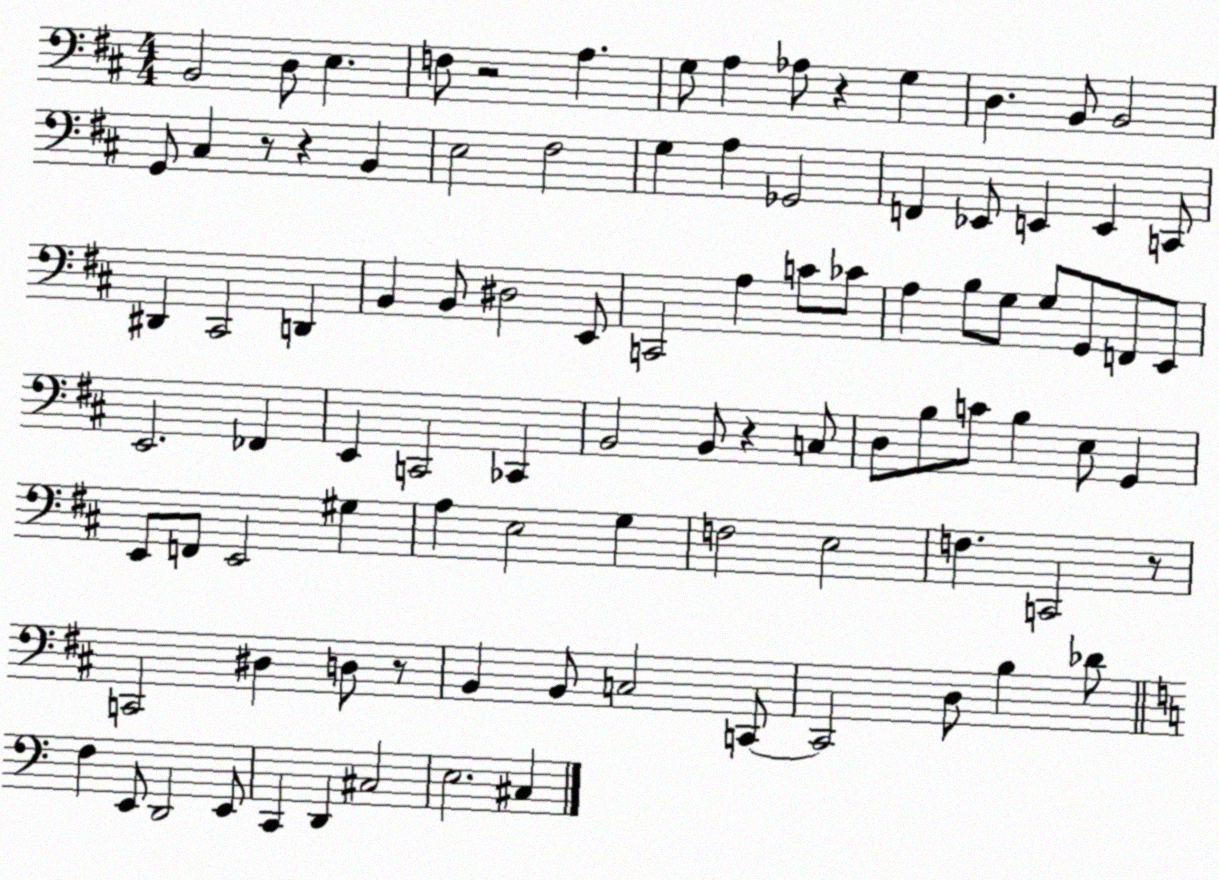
X:1
T:
M:4/4
L:1/8
K:D clef=bass
B,,4 D, E,3 | =F, z4 A,3 | G, A,2 _A, z2 G,2 | D,3 B,, B,,4 |
G,, C,2 z z2 B,,2 | E,4 F,4 | G,2 A,2 _G,,4 | =F,,2 _E,, =E,,2 =E,,2 =C,, |
^D,,2 C,,4 =D,,2 | B,,2 B,, ^D,4 E,, | =C,,4 A,2 =C _C | A,2 B, G, G, G,, =F,, E,, |
E,,6 _F,,2 | E,,2 =C,,4 _C,,2 | B,,4 B,, z2 =C, | D, B, =C B,2 E, G,,2 |
E,, =F,, E,,4 ^G,2 | A,2 E,4 G,2 | =F,4 E,4 | =F,3 =C,,4 z |
=C,,4 ^D,2 =D, z | B,,2 B,, =C,4 =C,,- | =C,,4 D, B,2 _D ||
K:C clef=bass
F,2 E,, D,,4 E,, | C,,2 D,,2 ^C,4 | E,6 ^C,2 |]